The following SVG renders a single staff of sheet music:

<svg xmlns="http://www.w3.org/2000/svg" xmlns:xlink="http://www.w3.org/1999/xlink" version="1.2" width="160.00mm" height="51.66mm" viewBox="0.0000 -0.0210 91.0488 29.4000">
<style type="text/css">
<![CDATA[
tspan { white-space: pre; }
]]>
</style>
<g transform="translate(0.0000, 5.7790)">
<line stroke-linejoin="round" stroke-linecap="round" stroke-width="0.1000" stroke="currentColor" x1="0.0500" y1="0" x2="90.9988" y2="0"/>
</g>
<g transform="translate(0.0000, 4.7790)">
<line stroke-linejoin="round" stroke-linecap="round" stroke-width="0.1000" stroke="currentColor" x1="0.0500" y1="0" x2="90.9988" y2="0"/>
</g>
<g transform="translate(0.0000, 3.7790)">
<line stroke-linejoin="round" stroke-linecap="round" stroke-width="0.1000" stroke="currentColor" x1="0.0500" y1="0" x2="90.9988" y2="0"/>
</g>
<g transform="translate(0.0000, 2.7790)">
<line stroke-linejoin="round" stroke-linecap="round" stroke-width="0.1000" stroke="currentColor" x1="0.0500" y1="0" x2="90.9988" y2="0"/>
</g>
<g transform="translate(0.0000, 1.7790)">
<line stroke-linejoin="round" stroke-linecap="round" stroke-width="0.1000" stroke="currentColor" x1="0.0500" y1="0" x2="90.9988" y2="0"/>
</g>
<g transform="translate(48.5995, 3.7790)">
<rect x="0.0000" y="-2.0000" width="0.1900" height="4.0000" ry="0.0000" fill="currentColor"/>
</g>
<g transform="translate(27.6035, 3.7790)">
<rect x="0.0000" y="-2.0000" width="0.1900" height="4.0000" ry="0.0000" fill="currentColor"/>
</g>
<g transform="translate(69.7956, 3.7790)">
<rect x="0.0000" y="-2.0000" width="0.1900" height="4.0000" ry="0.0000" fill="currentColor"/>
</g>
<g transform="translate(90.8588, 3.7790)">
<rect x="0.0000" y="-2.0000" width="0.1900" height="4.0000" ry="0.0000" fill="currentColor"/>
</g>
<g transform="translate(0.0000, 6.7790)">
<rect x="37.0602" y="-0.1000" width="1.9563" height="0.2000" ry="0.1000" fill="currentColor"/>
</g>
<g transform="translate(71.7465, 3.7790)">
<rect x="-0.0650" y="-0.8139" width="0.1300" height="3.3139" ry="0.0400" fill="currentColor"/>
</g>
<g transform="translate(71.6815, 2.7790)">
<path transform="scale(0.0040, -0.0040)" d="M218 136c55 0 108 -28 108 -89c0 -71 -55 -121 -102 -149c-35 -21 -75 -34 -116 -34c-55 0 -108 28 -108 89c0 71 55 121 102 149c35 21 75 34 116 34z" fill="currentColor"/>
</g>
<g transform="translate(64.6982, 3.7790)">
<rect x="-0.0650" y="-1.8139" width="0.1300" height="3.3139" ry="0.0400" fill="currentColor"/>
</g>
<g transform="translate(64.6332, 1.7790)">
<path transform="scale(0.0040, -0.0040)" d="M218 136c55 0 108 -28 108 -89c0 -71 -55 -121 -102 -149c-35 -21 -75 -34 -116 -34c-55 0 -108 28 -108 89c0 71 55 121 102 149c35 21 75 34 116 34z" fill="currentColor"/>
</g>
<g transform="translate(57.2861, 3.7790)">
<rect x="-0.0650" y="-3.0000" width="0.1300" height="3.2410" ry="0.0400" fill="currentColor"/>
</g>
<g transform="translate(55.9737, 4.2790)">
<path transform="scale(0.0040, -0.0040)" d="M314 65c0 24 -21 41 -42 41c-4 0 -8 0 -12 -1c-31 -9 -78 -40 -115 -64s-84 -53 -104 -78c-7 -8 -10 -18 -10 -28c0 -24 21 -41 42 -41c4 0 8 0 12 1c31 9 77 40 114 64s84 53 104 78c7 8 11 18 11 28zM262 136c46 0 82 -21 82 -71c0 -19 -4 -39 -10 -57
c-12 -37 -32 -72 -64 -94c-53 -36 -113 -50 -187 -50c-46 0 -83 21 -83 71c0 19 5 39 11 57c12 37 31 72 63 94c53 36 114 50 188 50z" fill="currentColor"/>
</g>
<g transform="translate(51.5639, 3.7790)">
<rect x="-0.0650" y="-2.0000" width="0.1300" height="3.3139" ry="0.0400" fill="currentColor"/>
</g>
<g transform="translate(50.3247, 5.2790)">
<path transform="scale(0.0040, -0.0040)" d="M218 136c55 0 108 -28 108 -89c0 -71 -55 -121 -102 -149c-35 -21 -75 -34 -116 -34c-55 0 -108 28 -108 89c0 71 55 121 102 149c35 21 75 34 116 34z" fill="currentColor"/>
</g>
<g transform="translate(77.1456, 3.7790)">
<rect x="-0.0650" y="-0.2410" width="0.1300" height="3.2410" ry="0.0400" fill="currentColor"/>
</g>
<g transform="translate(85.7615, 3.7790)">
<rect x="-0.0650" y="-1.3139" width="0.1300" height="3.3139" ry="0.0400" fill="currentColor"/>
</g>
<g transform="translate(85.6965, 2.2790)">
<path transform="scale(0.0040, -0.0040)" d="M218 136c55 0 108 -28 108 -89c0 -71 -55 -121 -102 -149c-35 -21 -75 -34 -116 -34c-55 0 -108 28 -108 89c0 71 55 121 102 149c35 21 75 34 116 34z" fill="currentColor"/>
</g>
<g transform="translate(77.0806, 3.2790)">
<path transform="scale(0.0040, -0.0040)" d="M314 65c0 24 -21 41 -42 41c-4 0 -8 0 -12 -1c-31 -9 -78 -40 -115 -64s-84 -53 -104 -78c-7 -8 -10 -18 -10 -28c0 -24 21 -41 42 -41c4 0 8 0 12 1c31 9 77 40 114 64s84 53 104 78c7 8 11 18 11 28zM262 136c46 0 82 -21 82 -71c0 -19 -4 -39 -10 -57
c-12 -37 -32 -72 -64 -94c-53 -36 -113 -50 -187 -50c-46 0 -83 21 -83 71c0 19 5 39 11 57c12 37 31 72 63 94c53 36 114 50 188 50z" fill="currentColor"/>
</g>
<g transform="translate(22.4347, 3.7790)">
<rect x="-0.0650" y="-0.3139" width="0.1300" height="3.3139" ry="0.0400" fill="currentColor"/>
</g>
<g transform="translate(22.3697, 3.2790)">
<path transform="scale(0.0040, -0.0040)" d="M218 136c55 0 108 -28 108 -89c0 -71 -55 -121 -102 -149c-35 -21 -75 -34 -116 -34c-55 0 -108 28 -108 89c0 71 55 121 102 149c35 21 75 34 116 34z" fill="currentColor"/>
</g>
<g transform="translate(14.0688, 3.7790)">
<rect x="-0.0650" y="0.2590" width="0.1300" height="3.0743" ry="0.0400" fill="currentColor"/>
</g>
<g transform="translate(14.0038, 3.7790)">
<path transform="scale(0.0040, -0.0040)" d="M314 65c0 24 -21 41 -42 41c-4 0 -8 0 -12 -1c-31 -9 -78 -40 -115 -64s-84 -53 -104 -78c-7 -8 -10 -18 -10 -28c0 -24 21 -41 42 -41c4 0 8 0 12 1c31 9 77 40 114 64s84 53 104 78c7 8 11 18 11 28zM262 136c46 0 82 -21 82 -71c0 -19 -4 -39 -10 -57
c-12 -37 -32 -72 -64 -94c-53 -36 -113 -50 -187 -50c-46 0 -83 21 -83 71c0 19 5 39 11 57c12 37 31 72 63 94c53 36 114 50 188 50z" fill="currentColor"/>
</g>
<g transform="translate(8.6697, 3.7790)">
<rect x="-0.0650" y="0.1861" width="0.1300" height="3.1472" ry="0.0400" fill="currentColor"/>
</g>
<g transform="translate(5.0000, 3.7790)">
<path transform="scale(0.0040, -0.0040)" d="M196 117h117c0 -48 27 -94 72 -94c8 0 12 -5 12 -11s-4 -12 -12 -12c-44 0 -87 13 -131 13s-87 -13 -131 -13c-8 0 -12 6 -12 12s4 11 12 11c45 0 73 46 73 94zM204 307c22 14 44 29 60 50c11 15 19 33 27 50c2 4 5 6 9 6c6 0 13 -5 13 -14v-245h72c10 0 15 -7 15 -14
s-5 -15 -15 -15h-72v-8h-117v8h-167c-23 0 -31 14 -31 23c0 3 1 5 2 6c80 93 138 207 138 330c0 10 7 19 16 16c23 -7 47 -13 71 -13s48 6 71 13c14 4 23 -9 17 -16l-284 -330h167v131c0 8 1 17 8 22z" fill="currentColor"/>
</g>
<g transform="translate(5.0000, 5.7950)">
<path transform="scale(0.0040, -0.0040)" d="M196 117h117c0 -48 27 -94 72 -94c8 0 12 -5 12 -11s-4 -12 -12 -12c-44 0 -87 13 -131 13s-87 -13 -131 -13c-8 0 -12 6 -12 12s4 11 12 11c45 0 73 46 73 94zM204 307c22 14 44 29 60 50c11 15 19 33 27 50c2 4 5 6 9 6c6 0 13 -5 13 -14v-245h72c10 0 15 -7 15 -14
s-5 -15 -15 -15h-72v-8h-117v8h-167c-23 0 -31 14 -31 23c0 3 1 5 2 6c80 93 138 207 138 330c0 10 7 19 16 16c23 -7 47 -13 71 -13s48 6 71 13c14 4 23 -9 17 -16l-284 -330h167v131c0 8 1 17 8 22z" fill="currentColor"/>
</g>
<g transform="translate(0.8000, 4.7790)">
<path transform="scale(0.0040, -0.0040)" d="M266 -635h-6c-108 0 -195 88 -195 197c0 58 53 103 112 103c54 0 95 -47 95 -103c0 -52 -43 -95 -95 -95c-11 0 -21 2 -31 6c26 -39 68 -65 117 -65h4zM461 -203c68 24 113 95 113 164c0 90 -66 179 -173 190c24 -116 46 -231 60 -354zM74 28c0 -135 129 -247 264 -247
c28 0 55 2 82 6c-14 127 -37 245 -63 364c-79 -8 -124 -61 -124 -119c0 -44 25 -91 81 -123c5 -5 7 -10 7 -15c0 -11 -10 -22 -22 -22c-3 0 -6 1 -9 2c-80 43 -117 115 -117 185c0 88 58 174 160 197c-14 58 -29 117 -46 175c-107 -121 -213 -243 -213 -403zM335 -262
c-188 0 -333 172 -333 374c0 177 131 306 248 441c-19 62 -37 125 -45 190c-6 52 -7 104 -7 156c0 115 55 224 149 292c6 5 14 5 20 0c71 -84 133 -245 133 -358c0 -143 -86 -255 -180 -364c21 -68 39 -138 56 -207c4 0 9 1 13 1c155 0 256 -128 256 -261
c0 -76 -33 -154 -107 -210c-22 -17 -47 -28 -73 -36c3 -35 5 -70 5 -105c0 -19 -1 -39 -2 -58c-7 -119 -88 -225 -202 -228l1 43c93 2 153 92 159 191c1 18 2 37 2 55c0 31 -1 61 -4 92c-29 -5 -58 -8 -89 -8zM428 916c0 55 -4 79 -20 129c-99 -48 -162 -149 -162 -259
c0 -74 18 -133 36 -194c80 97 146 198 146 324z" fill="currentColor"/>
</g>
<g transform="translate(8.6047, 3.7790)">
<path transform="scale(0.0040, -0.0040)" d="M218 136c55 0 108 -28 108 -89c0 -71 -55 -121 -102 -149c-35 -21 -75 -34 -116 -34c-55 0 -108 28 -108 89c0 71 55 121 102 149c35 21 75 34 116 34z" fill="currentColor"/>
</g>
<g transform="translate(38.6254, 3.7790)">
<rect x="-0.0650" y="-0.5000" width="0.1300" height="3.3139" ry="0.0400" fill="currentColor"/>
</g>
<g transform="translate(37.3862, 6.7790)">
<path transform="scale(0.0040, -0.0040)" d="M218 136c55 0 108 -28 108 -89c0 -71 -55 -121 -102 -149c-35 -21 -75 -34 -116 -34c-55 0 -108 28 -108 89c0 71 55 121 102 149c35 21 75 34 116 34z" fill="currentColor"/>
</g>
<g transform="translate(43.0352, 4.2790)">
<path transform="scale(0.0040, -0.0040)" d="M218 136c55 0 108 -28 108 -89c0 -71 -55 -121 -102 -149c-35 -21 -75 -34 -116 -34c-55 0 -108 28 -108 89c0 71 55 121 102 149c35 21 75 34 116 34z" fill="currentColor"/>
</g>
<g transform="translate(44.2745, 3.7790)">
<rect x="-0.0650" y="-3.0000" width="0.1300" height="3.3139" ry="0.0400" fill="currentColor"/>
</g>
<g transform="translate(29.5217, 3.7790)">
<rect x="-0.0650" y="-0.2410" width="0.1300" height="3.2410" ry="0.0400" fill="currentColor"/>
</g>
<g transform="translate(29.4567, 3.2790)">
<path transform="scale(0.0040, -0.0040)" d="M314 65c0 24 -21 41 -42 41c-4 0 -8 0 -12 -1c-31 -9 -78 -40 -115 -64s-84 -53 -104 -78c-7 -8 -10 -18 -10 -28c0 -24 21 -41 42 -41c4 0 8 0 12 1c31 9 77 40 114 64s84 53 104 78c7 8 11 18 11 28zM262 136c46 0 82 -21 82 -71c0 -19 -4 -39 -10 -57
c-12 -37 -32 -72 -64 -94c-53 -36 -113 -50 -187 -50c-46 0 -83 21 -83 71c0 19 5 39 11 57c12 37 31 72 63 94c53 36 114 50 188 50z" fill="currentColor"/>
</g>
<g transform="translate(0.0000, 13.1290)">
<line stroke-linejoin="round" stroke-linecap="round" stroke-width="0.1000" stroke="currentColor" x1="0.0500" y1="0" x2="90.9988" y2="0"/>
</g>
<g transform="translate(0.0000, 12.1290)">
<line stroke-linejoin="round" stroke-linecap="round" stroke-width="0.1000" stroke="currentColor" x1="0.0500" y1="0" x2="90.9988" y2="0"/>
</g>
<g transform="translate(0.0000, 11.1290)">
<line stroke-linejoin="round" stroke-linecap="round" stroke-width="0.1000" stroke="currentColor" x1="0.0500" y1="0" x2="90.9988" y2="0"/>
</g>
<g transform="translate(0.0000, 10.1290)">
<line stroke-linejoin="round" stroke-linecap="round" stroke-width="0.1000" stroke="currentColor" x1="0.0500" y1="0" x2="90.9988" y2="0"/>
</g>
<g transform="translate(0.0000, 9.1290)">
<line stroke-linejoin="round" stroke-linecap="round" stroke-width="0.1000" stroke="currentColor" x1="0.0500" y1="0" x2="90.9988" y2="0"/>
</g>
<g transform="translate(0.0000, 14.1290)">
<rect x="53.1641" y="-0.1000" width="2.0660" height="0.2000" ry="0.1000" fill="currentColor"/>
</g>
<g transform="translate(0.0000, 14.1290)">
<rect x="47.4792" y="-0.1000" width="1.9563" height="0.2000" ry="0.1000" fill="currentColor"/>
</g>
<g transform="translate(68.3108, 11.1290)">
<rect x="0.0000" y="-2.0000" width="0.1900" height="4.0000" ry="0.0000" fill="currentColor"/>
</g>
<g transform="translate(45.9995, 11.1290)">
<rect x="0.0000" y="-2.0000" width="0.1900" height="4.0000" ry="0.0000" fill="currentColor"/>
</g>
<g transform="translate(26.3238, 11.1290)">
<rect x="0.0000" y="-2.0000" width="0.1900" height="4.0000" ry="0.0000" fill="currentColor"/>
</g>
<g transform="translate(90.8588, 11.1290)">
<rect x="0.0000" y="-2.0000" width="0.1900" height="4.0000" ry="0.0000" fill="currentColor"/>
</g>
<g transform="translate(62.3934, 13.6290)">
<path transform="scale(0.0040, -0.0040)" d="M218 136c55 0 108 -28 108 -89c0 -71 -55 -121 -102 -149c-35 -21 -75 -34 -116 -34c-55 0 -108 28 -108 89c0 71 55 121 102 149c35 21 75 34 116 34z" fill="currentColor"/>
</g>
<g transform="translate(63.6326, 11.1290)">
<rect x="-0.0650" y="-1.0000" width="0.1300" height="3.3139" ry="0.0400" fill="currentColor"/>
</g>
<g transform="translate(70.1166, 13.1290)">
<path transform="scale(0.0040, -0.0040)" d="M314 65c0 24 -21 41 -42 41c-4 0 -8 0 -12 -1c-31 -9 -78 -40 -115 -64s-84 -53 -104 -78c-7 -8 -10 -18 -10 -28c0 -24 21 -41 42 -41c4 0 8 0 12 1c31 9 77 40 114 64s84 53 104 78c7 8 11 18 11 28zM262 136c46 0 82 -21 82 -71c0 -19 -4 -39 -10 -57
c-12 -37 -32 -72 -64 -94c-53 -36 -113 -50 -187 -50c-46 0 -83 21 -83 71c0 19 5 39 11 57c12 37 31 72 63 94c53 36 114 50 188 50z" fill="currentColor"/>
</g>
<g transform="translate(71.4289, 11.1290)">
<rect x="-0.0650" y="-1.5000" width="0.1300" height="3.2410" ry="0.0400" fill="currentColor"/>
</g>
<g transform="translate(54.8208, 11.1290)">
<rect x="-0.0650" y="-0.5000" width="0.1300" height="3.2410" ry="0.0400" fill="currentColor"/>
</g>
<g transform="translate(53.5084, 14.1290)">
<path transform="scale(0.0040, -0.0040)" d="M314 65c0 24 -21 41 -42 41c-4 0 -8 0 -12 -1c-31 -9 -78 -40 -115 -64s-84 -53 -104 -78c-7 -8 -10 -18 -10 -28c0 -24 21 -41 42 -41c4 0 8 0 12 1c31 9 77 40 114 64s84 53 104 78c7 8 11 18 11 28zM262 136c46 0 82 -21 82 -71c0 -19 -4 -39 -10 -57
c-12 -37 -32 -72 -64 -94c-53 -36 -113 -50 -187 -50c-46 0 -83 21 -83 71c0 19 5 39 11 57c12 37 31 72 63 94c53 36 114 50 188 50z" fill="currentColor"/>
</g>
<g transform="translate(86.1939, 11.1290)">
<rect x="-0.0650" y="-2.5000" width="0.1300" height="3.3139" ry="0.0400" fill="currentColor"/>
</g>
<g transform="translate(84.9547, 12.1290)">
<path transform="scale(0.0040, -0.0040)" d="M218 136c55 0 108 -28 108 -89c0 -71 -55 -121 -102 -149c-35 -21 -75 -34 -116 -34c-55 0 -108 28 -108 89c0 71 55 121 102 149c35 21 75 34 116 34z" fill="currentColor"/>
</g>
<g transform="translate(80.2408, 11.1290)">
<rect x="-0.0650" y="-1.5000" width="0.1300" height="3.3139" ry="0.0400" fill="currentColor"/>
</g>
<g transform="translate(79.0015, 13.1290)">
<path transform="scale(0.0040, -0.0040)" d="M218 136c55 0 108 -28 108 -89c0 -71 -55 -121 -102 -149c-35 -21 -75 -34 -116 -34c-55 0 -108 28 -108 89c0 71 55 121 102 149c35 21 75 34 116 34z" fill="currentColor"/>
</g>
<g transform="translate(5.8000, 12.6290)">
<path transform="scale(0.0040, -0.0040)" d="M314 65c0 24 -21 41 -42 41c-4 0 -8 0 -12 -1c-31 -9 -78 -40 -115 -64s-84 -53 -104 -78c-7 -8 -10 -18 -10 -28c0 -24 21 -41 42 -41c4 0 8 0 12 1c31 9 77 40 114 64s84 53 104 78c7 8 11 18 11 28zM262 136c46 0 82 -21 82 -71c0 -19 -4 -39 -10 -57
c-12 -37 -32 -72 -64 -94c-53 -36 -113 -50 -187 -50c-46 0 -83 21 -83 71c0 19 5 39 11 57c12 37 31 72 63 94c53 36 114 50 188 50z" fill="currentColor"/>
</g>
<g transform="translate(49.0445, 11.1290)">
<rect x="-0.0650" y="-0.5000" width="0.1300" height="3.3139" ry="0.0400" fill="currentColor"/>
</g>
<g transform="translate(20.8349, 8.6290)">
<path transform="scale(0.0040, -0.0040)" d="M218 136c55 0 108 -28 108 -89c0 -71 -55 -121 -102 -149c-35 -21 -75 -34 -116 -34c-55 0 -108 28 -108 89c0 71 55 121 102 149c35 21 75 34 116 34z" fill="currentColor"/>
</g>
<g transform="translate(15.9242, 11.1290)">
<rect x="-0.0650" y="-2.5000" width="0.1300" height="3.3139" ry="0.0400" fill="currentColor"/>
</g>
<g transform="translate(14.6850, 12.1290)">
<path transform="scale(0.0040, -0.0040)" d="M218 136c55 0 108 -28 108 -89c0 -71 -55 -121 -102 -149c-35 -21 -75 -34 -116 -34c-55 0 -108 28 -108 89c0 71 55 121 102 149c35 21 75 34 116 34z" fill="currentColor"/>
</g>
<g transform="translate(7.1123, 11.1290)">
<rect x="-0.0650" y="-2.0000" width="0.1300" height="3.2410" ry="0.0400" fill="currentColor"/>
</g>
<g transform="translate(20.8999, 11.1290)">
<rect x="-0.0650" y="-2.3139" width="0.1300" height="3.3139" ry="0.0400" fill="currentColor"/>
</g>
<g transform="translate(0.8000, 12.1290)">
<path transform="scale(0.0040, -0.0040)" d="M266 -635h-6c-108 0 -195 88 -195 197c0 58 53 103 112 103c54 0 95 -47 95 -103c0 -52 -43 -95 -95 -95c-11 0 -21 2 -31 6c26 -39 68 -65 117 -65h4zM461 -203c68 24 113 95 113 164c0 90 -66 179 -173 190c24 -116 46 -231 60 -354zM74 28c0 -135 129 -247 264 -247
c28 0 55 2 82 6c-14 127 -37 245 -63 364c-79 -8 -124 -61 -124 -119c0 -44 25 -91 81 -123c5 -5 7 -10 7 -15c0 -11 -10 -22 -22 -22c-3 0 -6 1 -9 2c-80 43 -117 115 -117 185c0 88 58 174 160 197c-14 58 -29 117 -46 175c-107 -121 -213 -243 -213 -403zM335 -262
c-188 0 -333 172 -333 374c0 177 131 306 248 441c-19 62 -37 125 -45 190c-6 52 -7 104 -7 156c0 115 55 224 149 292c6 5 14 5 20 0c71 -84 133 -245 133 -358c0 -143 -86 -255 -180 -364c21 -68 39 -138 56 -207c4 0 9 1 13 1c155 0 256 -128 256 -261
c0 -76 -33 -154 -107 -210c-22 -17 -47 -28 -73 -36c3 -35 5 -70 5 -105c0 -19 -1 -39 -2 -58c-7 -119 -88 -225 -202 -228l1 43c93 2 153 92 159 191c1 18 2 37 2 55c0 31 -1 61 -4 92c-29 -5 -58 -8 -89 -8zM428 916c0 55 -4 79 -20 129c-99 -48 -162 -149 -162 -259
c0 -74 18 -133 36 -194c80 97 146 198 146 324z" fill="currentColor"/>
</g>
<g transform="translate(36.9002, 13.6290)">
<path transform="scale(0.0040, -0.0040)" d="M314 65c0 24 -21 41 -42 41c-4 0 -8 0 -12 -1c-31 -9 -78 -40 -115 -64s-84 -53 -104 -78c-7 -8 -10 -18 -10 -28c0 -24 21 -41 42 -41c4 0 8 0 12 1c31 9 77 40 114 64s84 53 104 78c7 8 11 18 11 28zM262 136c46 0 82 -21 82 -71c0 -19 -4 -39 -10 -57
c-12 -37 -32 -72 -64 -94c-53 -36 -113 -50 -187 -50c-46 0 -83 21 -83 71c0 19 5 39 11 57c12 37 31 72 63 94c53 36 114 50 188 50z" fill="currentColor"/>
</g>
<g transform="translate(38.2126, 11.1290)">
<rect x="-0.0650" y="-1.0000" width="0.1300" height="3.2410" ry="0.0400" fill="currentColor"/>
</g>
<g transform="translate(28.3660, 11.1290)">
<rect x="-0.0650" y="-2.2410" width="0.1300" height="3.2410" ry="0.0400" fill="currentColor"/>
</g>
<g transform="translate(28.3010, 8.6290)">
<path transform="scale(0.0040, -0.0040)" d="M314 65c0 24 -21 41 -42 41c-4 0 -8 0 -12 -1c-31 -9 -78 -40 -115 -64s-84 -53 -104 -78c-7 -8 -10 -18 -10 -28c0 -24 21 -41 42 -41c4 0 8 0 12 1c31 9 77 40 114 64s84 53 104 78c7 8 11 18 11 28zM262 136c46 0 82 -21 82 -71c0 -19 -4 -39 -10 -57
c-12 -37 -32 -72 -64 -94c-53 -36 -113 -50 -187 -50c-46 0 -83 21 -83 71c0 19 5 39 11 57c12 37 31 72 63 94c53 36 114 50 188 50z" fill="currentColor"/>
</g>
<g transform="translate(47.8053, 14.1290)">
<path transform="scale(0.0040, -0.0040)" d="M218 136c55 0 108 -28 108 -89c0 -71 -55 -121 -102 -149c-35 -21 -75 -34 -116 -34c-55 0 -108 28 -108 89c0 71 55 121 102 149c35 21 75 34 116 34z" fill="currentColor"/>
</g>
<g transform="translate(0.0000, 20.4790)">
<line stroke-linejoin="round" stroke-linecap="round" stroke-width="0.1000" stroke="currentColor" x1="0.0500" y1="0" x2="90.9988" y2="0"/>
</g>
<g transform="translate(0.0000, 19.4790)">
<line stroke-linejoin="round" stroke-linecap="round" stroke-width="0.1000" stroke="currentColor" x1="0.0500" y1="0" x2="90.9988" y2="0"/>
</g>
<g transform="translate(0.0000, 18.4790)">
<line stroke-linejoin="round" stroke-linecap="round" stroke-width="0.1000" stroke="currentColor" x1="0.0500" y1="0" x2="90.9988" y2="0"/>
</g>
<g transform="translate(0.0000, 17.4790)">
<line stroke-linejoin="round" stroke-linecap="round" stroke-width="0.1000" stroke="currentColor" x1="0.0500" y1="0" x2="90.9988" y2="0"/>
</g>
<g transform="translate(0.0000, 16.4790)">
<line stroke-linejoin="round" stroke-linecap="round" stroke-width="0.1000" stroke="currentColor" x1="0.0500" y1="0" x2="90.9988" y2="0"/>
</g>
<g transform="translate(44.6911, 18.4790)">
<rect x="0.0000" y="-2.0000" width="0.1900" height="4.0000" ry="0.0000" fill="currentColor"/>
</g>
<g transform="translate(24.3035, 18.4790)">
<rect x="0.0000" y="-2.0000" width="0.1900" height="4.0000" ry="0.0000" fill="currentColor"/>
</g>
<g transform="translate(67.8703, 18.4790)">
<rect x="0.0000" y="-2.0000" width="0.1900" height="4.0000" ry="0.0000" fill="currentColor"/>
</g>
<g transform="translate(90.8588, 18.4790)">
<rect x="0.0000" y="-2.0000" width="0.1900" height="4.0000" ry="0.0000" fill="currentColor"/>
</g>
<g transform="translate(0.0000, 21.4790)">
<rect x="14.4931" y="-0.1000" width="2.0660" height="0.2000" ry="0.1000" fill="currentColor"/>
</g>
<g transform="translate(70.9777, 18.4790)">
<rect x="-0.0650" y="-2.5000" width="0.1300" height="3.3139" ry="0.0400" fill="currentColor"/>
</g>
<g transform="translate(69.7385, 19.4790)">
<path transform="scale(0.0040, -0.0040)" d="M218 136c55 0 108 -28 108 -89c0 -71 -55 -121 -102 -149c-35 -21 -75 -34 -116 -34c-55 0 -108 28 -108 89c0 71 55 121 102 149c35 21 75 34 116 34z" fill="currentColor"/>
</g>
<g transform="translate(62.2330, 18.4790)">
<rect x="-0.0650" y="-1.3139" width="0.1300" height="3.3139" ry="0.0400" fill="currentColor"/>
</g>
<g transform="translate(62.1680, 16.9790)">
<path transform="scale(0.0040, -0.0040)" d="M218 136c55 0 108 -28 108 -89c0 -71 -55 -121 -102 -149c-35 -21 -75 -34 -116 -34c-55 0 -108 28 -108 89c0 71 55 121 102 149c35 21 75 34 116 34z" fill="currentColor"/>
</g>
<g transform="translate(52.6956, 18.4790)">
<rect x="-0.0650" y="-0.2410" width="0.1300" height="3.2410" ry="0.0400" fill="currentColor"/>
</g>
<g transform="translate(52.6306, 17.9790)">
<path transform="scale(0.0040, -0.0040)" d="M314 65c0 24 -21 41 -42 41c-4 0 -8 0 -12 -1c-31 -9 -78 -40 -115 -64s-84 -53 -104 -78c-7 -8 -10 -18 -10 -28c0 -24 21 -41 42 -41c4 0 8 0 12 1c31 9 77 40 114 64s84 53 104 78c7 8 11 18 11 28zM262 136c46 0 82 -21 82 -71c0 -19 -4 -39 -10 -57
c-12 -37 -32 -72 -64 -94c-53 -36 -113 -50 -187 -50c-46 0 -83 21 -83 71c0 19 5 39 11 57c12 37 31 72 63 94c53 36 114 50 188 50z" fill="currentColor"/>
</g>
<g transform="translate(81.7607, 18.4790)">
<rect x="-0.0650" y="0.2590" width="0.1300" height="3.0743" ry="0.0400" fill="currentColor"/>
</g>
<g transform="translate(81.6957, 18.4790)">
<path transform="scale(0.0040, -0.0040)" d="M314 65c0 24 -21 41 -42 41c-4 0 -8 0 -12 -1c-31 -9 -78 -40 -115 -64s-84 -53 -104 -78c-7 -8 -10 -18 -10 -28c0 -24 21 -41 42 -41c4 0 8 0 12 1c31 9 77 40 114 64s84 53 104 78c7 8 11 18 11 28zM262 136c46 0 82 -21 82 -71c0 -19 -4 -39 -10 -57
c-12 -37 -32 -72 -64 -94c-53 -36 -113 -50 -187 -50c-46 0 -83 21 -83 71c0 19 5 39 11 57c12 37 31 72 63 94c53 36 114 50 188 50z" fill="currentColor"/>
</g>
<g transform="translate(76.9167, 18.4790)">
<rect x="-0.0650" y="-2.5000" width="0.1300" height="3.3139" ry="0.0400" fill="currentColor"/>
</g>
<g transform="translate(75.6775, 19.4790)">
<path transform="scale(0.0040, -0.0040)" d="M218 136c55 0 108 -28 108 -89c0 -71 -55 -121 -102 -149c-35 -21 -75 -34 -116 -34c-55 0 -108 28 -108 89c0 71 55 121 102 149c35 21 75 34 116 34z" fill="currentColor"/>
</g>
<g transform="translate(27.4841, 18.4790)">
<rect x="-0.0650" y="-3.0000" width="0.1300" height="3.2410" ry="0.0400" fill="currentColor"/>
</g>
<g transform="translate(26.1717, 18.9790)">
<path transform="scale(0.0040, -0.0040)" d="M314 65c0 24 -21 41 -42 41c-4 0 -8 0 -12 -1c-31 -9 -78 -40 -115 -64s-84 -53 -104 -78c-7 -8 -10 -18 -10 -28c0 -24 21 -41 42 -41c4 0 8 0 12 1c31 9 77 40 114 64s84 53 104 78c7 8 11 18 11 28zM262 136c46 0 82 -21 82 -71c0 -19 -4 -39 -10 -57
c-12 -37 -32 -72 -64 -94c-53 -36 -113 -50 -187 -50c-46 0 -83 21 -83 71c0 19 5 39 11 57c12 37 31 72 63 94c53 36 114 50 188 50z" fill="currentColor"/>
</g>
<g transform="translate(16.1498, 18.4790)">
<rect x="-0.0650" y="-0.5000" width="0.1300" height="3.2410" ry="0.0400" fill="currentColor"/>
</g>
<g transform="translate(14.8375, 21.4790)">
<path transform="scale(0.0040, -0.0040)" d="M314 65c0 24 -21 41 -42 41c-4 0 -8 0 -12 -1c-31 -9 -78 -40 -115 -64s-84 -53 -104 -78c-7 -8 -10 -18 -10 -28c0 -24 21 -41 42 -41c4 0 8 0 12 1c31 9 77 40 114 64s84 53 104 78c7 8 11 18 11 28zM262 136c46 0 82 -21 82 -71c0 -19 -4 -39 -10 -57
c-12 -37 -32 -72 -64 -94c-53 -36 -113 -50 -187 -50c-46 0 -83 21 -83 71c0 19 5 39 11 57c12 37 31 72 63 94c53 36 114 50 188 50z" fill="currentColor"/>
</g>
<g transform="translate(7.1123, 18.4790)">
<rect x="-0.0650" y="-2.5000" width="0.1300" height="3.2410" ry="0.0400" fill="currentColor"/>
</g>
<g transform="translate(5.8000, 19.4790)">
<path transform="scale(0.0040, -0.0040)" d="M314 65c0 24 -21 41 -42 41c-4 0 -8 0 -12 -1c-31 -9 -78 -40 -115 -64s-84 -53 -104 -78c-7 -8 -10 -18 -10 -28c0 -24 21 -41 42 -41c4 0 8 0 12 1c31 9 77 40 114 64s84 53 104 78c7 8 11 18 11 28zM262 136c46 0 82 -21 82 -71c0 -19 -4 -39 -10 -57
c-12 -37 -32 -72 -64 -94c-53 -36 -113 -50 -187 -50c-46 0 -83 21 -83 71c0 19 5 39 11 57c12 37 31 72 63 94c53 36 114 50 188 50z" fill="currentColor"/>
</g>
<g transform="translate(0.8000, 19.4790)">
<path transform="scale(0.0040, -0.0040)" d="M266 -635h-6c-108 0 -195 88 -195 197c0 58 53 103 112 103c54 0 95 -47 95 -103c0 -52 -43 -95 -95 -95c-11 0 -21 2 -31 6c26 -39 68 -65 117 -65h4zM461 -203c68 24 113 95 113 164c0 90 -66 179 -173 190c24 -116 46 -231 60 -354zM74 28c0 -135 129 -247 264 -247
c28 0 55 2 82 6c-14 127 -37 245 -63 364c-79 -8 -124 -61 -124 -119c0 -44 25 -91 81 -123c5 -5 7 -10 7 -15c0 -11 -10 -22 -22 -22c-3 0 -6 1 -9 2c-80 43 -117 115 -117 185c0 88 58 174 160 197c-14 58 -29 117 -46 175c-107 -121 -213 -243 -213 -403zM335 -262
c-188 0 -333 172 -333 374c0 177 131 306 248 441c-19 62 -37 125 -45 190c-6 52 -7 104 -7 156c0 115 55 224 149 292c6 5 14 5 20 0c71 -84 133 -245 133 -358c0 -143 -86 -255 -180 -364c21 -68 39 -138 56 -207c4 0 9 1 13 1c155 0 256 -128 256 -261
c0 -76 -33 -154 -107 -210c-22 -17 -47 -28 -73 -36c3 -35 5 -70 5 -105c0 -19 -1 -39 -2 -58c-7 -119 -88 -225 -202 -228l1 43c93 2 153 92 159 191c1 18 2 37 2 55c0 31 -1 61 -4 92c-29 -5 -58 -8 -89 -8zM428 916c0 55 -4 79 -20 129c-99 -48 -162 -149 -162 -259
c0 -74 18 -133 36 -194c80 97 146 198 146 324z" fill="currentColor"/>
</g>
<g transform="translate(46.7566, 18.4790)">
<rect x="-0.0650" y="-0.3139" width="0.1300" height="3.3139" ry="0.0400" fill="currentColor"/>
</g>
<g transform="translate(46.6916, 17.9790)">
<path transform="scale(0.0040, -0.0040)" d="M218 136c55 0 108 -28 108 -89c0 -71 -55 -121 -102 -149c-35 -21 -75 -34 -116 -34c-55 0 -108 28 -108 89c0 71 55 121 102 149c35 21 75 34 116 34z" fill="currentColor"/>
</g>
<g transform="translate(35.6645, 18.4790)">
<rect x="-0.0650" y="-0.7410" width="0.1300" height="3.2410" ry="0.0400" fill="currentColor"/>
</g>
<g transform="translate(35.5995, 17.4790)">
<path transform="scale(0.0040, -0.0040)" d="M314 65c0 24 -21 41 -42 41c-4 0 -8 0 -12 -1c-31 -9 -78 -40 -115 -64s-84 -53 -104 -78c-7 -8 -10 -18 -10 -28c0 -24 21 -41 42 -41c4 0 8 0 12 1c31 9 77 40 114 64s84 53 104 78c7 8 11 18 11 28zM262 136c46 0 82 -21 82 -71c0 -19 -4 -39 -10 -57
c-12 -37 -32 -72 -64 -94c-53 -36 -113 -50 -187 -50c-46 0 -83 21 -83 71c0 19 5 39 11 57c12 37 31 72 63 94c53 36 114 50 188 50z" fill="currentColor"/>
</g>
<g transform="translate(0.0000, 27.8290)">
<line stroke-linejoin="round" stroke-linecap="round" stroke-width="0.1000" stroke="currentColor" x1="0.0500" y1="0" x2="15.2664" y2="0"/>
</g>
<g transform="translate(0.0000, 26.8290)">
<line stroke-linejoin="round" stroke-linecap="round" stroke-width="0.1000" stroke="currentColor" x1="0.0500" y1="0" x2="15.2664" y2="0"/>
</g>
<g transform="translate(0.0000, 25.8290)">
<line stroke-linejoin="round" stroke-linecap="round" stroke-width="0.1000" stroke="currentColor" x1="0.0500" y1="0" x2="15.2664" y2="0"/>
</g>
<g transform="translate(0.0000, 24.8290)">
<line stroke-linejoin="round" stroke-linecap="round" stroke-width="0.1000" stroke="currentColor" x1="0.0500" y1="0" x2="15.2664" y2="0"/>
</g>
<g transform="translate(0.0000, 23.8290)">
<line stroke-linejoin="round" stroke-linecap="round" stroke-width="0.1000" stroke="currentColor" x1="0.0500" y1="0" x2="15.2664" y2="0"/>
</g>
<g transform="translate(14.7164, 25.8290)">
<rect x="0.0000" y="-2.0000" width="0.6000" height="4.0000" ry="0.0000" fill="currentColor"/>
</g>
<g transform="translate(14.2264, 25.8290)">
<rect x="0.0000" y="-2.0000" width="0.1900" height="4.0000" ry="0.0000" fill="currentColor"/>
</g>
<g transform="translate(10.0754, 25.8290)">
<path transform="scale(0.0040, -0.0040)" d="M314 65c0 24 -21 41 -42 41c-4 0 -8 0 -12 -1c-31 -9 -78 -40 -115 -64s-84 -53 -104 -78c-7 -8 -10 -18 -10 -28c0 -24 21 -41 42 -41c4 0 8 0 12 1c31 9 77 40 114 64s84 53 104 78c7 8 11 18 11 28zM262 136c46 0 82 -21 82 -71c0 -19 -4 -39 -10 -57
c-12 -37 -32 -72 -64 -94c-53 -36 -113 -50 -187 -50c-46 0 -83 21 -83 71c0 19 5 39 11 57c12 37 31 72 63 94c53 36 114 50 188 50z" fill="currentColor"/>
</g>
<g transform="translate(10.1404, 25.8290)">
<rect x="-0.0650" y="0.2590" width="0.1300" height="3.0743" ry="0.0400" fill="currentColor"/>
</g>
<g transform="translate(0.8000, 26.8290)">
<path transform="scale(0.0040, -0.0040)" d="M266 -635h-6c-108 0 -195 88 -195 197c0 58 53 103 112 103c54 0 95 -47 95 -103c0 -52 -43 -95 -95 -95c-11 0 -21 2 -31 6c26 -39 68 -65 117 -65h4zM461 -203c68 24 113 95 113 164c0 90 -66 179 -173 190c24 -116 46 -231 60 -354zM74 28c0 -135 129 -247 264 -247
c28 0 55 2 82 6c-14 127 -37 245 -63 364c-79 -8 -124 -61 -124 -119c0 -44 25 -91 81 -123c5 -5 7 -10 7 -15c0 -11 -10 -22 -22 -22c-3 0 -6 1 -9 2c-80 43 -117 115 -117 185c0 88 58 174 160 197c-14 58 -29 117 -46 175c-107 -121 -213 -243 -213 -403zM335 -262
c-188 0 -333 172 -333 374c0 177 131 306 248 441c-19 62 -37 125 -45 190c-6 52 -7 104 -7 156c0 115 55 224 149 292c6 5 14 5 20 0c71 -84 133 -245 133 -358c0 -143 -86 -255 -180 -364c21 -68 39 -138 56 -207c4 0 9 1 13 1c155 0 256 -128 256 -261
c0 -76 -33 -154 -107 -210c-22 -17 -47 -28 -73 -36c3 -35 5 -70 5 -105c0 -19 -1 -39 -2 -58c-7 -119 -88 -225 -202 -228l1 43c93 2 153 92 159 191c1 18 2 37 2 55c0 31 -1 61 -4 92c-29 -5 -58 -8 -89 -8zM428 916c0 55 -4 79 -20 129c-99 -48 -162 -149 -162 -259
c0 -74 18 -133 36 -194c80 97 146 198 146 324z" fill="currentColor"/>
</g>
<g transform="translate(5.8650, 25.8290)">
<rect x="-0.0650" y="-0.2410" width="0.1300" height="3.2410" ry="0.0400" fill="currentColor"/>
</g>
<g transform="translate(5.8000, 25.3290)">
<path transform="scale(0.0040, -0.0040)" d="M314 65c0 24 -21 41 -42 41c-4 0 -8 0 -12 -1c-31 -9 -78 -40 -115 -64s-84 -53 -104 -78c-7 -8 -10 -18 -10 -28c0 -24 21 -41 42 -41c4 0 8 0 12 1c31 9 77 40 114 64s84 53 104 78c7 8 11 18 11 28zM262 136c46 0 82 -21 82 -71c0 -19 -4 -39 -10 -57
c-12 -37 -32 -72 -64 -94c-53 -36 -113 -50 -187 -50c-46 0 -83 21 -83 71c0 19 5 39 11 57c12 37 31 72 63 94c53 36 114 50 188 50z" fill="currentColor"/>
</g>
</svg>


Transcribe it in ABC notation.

X:1
T:
M:4/4
L:1/8
K:C
B2 B4 c2 | c4 C2 A2 | F2 A4 f2 | d2 c4 e2 |
F4 G2 g2 | g4 D4 | C2 C4 D2 | E4 E2 G2 |
G4 C4 | A4 d4 | c2 c4 e2 | G2 G2 B4 |
c4 B4 |]